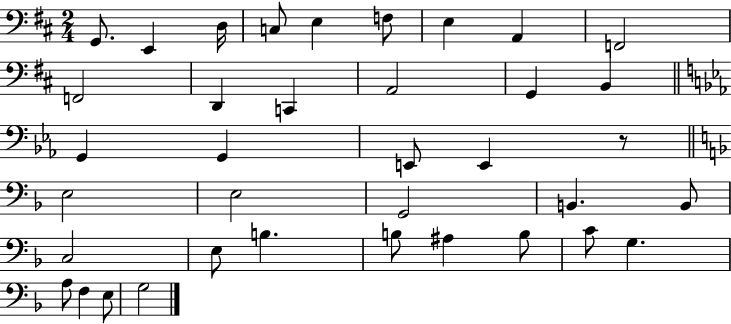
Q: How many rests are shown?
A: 1